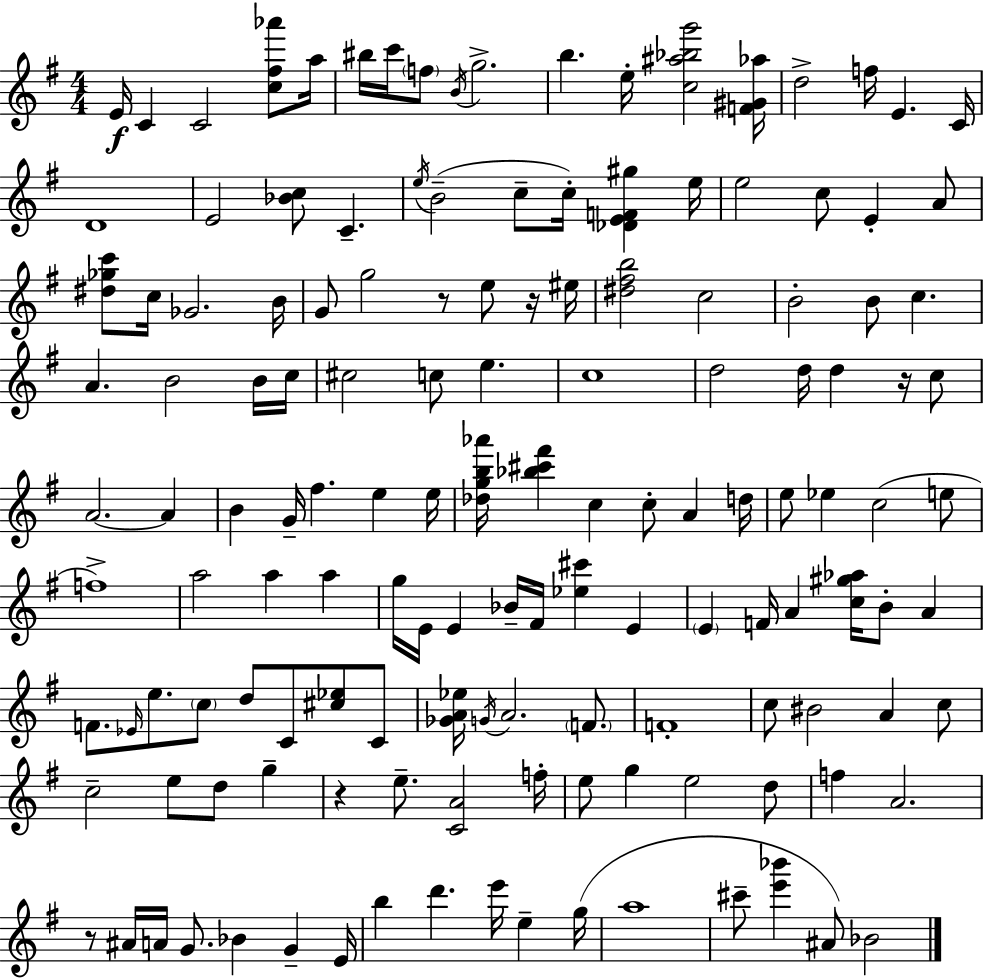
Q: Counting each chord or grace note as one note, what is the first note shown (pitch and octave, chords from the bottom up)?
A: E4